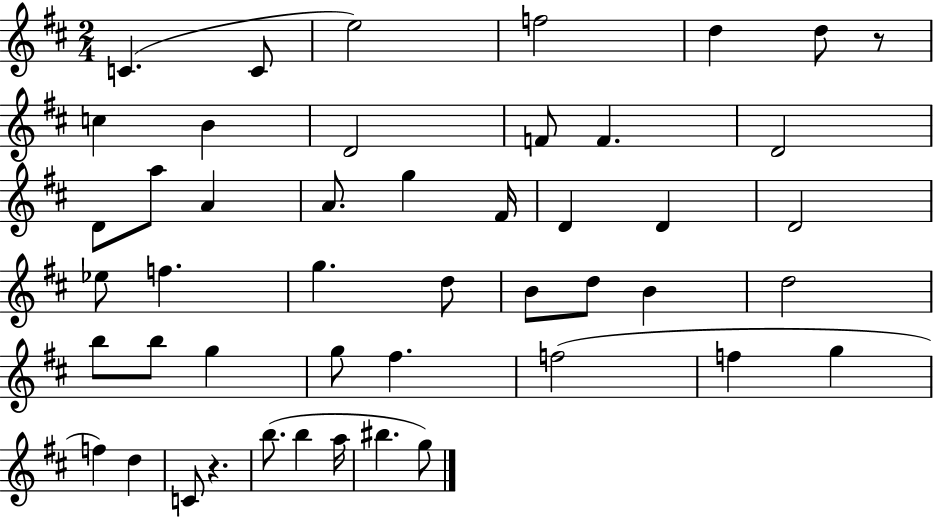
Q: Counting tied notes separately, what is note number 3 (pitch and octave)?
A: E5